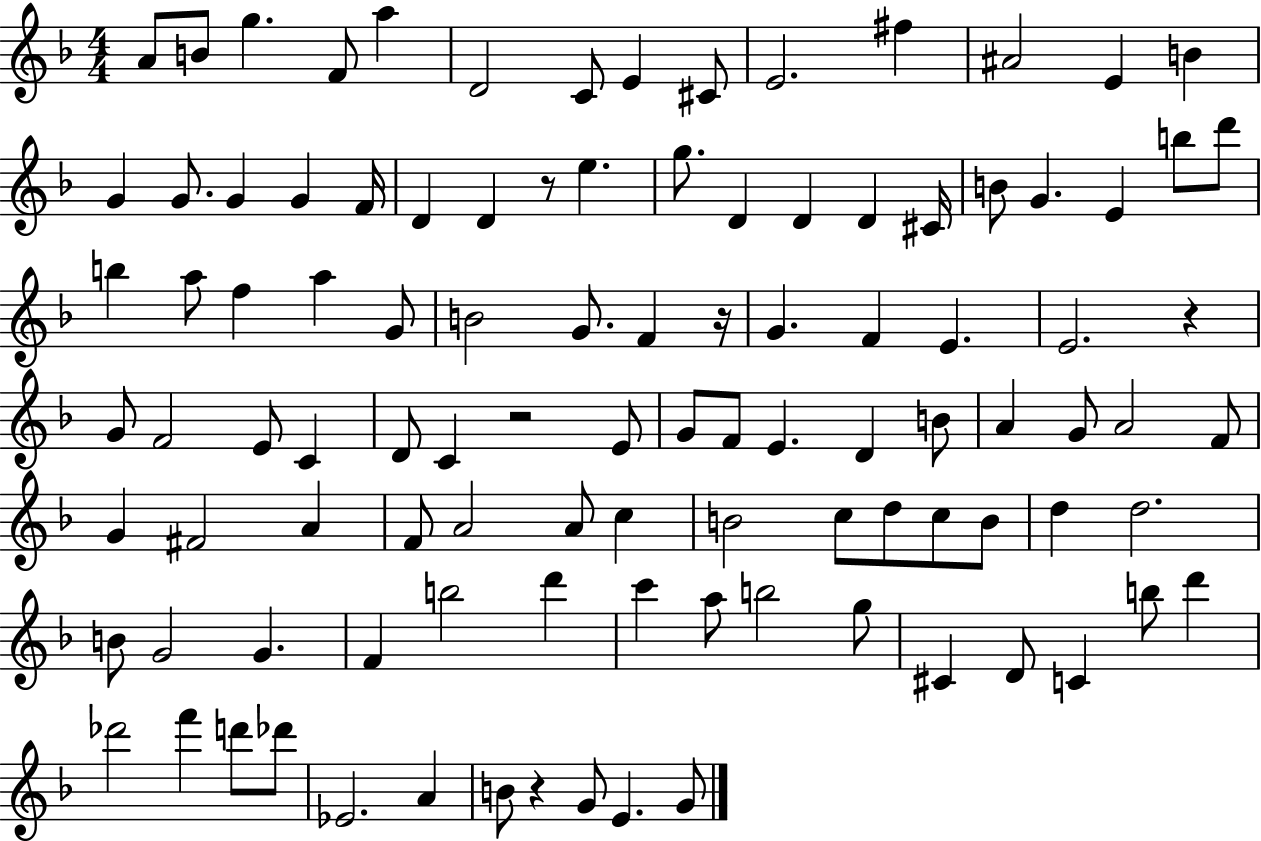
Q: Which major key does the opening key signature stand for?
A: F major